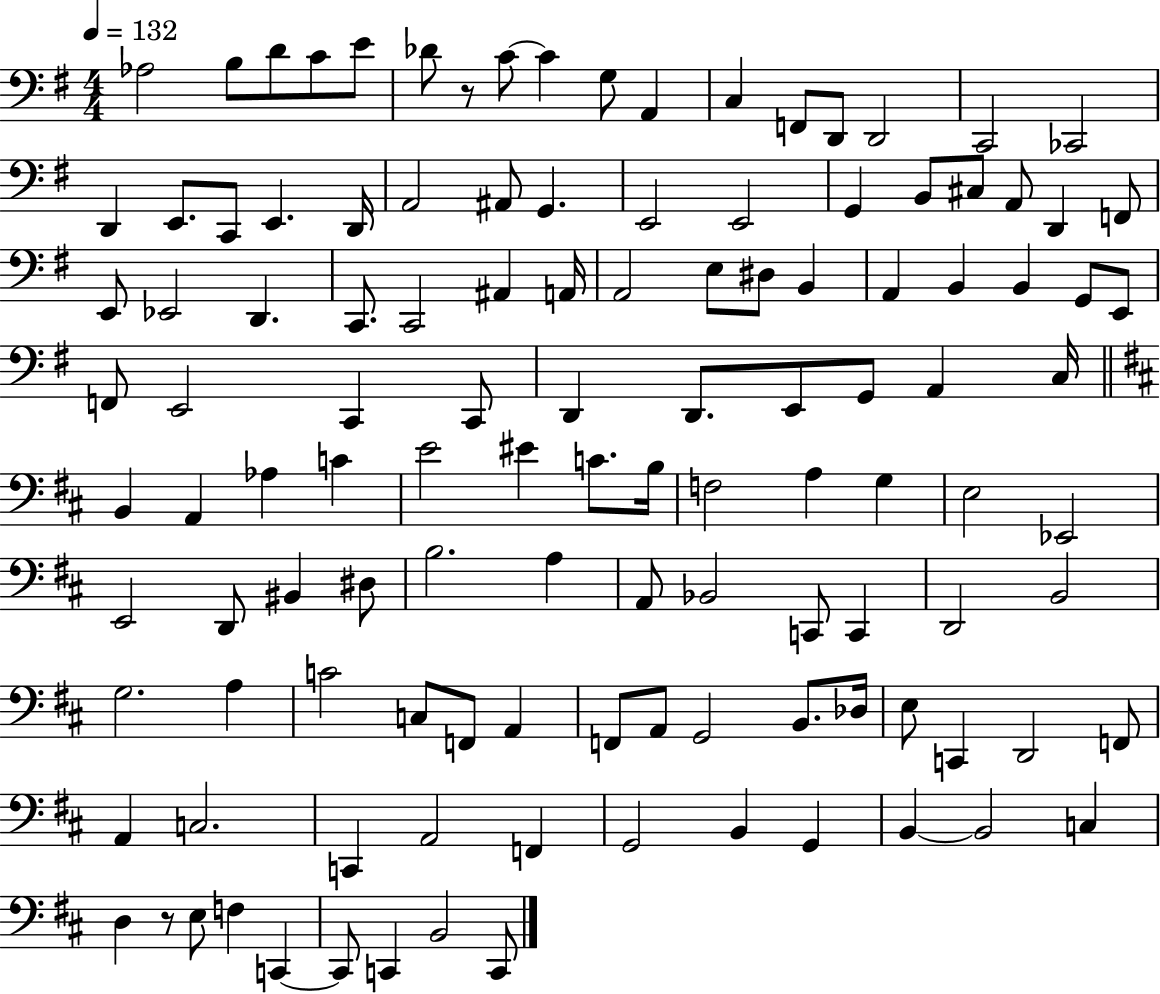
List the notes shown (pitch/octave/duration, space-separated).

Ab3/h B3/e D4/e C4/e E4/e Db4/e R/e C4/e C4/q G3/e A2/q C3/q F2/e D2/e D2/h C2/h Cb2/h D2/q E2/e. C2/e E2/q. D2/s A2/h A#2/e G2/q. E2/h E2/h G2/q B2/e C#3/e A2/e D2/q F2/e E2/e Eb2/h D2/q. C2/e. C2/h A#2/q A2/s A2/h E3/e D#3/e B2/q A2/q B2/q B2/q G2/e E2/e F2/e E2/h C2/q C2/e D2/q D2/e. E2/e G2/e A2/q C3/s B2/q A2/q Ab3/q C4/q E4/h E#4/q C4/e. B3/s F3/h A3/q G3/q E3/h Eb2/h E2/h D2/e B#2/q D#3/e B3/h. A3/q A2/e Bb2/h C2/e C2/q D2/h B2/h G3/h. A3/q C4/h C3/e F2/e A2/q F2/e A2/e G2/h B2/e. Db3/s E3/e C2/q D2/h F2/e A2/q C3/h. C2/q A2/h F2/q G2/h B2/q G2/q B2/q B2/h C3/q D3/q R/e E3/e F3/q C2/q C2/e C2/q B2/h C2/e